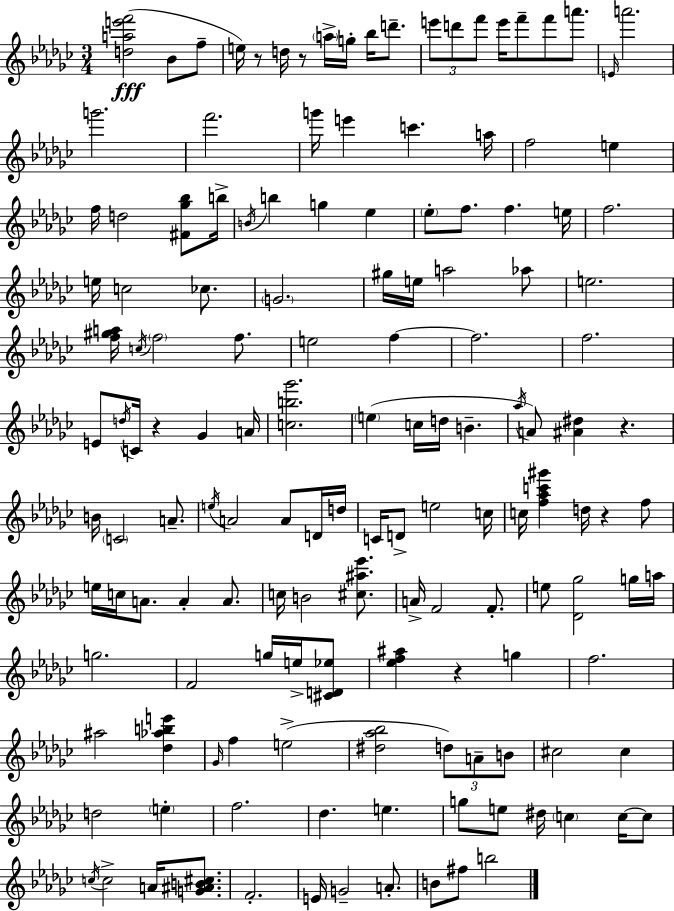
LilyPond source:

{
  \clef treble
  \numericTimeSignature
  \time 3/4
  \key ees \minor
  <d'' a'' e''' f'''>2(\fff bes'8 f''8-- | e''16) r8 d''16 r8 \parenthesize a''16-> g''16-. bes''16 d'''8.-- | \tuplet 3/2 { e'''8 d'''8 f'''8 } e'''16 f'''8-- f'''8 a'''8. | \grace { e'16 } a'''2. | \break g'''2. | f'''2. | g'''16 e'''4 c'''4. a''16 | f''2 e''4 | \break f''16 d''2 <fis' ges'' bes''>8 b''16-> | \acciaccatura { b'16 } b''4 g''4 ees''4 | \parenthesize ees''8-. f''8. f''4. e''16 | f''2. | \break e''16 c''2 ces''8. | \parenthesize g'2. | gis''16 e''16 a''2 aes''8 | e''2. | \break <f'' gis'' a''>16 \acciaccatura { c''16 } \parenthesize f''2 f''8. | e''2 f''4~ | f''2. | f''2. | \break e'8 \acciaccatura { d''16 } c'16 r4 ges'4 a'16 | <c'' b'' ges'''>2. | \parenthesize e''4( c''16 d''16 b'4.-- | \acciaccatura { aes''16 }) a'8 <ais' dis''>4 r4. | \break b'16 \parenthesize c'2 a'8.-- | \acciaccatura { e''16 } a'2 a'8 d'16 d''16 | c'16 d'8-> e''2 c''16 | c''16 <f'' aes'' c''' gis'''>4 d''16 r4 f''8 | \break e''16 c''16 a'8. a'4-. a'8. | c''16 b'2 <cis'' ais'' ees'''>8. | a'16-> f'2 f'8.-. | e''8 <des' ges''>2 g''16 a''16 | \break g''2. | f'2 g''16 e''16-> <cis' d' ees''>8 | <ees'' f'' ais''>4 r4 g''4 | f''2. | \break ais''2 <des'' aes'' b'' e'''>4 | \grace { ges'16 } f''4 e''2->( | <dis'' aes'' bes''>2 \tuplet 3/2 { d''8) a'8-- b'8 } | cis''2 cis''4 | \break d''2 \parenthesize e''4-. | f''2. | des''4. e''4. | g''8 e''8 dis''16 \parenthesize c''4 c''16~ c''8 | \break \acciaccatura { c''16 } c''2-> a'16 <g' ais' b' cis''>8. | f'2.-. | e'16 g'2-- a'8.-. | b'8 fis''8 b''2 | \break \bar "|."
}